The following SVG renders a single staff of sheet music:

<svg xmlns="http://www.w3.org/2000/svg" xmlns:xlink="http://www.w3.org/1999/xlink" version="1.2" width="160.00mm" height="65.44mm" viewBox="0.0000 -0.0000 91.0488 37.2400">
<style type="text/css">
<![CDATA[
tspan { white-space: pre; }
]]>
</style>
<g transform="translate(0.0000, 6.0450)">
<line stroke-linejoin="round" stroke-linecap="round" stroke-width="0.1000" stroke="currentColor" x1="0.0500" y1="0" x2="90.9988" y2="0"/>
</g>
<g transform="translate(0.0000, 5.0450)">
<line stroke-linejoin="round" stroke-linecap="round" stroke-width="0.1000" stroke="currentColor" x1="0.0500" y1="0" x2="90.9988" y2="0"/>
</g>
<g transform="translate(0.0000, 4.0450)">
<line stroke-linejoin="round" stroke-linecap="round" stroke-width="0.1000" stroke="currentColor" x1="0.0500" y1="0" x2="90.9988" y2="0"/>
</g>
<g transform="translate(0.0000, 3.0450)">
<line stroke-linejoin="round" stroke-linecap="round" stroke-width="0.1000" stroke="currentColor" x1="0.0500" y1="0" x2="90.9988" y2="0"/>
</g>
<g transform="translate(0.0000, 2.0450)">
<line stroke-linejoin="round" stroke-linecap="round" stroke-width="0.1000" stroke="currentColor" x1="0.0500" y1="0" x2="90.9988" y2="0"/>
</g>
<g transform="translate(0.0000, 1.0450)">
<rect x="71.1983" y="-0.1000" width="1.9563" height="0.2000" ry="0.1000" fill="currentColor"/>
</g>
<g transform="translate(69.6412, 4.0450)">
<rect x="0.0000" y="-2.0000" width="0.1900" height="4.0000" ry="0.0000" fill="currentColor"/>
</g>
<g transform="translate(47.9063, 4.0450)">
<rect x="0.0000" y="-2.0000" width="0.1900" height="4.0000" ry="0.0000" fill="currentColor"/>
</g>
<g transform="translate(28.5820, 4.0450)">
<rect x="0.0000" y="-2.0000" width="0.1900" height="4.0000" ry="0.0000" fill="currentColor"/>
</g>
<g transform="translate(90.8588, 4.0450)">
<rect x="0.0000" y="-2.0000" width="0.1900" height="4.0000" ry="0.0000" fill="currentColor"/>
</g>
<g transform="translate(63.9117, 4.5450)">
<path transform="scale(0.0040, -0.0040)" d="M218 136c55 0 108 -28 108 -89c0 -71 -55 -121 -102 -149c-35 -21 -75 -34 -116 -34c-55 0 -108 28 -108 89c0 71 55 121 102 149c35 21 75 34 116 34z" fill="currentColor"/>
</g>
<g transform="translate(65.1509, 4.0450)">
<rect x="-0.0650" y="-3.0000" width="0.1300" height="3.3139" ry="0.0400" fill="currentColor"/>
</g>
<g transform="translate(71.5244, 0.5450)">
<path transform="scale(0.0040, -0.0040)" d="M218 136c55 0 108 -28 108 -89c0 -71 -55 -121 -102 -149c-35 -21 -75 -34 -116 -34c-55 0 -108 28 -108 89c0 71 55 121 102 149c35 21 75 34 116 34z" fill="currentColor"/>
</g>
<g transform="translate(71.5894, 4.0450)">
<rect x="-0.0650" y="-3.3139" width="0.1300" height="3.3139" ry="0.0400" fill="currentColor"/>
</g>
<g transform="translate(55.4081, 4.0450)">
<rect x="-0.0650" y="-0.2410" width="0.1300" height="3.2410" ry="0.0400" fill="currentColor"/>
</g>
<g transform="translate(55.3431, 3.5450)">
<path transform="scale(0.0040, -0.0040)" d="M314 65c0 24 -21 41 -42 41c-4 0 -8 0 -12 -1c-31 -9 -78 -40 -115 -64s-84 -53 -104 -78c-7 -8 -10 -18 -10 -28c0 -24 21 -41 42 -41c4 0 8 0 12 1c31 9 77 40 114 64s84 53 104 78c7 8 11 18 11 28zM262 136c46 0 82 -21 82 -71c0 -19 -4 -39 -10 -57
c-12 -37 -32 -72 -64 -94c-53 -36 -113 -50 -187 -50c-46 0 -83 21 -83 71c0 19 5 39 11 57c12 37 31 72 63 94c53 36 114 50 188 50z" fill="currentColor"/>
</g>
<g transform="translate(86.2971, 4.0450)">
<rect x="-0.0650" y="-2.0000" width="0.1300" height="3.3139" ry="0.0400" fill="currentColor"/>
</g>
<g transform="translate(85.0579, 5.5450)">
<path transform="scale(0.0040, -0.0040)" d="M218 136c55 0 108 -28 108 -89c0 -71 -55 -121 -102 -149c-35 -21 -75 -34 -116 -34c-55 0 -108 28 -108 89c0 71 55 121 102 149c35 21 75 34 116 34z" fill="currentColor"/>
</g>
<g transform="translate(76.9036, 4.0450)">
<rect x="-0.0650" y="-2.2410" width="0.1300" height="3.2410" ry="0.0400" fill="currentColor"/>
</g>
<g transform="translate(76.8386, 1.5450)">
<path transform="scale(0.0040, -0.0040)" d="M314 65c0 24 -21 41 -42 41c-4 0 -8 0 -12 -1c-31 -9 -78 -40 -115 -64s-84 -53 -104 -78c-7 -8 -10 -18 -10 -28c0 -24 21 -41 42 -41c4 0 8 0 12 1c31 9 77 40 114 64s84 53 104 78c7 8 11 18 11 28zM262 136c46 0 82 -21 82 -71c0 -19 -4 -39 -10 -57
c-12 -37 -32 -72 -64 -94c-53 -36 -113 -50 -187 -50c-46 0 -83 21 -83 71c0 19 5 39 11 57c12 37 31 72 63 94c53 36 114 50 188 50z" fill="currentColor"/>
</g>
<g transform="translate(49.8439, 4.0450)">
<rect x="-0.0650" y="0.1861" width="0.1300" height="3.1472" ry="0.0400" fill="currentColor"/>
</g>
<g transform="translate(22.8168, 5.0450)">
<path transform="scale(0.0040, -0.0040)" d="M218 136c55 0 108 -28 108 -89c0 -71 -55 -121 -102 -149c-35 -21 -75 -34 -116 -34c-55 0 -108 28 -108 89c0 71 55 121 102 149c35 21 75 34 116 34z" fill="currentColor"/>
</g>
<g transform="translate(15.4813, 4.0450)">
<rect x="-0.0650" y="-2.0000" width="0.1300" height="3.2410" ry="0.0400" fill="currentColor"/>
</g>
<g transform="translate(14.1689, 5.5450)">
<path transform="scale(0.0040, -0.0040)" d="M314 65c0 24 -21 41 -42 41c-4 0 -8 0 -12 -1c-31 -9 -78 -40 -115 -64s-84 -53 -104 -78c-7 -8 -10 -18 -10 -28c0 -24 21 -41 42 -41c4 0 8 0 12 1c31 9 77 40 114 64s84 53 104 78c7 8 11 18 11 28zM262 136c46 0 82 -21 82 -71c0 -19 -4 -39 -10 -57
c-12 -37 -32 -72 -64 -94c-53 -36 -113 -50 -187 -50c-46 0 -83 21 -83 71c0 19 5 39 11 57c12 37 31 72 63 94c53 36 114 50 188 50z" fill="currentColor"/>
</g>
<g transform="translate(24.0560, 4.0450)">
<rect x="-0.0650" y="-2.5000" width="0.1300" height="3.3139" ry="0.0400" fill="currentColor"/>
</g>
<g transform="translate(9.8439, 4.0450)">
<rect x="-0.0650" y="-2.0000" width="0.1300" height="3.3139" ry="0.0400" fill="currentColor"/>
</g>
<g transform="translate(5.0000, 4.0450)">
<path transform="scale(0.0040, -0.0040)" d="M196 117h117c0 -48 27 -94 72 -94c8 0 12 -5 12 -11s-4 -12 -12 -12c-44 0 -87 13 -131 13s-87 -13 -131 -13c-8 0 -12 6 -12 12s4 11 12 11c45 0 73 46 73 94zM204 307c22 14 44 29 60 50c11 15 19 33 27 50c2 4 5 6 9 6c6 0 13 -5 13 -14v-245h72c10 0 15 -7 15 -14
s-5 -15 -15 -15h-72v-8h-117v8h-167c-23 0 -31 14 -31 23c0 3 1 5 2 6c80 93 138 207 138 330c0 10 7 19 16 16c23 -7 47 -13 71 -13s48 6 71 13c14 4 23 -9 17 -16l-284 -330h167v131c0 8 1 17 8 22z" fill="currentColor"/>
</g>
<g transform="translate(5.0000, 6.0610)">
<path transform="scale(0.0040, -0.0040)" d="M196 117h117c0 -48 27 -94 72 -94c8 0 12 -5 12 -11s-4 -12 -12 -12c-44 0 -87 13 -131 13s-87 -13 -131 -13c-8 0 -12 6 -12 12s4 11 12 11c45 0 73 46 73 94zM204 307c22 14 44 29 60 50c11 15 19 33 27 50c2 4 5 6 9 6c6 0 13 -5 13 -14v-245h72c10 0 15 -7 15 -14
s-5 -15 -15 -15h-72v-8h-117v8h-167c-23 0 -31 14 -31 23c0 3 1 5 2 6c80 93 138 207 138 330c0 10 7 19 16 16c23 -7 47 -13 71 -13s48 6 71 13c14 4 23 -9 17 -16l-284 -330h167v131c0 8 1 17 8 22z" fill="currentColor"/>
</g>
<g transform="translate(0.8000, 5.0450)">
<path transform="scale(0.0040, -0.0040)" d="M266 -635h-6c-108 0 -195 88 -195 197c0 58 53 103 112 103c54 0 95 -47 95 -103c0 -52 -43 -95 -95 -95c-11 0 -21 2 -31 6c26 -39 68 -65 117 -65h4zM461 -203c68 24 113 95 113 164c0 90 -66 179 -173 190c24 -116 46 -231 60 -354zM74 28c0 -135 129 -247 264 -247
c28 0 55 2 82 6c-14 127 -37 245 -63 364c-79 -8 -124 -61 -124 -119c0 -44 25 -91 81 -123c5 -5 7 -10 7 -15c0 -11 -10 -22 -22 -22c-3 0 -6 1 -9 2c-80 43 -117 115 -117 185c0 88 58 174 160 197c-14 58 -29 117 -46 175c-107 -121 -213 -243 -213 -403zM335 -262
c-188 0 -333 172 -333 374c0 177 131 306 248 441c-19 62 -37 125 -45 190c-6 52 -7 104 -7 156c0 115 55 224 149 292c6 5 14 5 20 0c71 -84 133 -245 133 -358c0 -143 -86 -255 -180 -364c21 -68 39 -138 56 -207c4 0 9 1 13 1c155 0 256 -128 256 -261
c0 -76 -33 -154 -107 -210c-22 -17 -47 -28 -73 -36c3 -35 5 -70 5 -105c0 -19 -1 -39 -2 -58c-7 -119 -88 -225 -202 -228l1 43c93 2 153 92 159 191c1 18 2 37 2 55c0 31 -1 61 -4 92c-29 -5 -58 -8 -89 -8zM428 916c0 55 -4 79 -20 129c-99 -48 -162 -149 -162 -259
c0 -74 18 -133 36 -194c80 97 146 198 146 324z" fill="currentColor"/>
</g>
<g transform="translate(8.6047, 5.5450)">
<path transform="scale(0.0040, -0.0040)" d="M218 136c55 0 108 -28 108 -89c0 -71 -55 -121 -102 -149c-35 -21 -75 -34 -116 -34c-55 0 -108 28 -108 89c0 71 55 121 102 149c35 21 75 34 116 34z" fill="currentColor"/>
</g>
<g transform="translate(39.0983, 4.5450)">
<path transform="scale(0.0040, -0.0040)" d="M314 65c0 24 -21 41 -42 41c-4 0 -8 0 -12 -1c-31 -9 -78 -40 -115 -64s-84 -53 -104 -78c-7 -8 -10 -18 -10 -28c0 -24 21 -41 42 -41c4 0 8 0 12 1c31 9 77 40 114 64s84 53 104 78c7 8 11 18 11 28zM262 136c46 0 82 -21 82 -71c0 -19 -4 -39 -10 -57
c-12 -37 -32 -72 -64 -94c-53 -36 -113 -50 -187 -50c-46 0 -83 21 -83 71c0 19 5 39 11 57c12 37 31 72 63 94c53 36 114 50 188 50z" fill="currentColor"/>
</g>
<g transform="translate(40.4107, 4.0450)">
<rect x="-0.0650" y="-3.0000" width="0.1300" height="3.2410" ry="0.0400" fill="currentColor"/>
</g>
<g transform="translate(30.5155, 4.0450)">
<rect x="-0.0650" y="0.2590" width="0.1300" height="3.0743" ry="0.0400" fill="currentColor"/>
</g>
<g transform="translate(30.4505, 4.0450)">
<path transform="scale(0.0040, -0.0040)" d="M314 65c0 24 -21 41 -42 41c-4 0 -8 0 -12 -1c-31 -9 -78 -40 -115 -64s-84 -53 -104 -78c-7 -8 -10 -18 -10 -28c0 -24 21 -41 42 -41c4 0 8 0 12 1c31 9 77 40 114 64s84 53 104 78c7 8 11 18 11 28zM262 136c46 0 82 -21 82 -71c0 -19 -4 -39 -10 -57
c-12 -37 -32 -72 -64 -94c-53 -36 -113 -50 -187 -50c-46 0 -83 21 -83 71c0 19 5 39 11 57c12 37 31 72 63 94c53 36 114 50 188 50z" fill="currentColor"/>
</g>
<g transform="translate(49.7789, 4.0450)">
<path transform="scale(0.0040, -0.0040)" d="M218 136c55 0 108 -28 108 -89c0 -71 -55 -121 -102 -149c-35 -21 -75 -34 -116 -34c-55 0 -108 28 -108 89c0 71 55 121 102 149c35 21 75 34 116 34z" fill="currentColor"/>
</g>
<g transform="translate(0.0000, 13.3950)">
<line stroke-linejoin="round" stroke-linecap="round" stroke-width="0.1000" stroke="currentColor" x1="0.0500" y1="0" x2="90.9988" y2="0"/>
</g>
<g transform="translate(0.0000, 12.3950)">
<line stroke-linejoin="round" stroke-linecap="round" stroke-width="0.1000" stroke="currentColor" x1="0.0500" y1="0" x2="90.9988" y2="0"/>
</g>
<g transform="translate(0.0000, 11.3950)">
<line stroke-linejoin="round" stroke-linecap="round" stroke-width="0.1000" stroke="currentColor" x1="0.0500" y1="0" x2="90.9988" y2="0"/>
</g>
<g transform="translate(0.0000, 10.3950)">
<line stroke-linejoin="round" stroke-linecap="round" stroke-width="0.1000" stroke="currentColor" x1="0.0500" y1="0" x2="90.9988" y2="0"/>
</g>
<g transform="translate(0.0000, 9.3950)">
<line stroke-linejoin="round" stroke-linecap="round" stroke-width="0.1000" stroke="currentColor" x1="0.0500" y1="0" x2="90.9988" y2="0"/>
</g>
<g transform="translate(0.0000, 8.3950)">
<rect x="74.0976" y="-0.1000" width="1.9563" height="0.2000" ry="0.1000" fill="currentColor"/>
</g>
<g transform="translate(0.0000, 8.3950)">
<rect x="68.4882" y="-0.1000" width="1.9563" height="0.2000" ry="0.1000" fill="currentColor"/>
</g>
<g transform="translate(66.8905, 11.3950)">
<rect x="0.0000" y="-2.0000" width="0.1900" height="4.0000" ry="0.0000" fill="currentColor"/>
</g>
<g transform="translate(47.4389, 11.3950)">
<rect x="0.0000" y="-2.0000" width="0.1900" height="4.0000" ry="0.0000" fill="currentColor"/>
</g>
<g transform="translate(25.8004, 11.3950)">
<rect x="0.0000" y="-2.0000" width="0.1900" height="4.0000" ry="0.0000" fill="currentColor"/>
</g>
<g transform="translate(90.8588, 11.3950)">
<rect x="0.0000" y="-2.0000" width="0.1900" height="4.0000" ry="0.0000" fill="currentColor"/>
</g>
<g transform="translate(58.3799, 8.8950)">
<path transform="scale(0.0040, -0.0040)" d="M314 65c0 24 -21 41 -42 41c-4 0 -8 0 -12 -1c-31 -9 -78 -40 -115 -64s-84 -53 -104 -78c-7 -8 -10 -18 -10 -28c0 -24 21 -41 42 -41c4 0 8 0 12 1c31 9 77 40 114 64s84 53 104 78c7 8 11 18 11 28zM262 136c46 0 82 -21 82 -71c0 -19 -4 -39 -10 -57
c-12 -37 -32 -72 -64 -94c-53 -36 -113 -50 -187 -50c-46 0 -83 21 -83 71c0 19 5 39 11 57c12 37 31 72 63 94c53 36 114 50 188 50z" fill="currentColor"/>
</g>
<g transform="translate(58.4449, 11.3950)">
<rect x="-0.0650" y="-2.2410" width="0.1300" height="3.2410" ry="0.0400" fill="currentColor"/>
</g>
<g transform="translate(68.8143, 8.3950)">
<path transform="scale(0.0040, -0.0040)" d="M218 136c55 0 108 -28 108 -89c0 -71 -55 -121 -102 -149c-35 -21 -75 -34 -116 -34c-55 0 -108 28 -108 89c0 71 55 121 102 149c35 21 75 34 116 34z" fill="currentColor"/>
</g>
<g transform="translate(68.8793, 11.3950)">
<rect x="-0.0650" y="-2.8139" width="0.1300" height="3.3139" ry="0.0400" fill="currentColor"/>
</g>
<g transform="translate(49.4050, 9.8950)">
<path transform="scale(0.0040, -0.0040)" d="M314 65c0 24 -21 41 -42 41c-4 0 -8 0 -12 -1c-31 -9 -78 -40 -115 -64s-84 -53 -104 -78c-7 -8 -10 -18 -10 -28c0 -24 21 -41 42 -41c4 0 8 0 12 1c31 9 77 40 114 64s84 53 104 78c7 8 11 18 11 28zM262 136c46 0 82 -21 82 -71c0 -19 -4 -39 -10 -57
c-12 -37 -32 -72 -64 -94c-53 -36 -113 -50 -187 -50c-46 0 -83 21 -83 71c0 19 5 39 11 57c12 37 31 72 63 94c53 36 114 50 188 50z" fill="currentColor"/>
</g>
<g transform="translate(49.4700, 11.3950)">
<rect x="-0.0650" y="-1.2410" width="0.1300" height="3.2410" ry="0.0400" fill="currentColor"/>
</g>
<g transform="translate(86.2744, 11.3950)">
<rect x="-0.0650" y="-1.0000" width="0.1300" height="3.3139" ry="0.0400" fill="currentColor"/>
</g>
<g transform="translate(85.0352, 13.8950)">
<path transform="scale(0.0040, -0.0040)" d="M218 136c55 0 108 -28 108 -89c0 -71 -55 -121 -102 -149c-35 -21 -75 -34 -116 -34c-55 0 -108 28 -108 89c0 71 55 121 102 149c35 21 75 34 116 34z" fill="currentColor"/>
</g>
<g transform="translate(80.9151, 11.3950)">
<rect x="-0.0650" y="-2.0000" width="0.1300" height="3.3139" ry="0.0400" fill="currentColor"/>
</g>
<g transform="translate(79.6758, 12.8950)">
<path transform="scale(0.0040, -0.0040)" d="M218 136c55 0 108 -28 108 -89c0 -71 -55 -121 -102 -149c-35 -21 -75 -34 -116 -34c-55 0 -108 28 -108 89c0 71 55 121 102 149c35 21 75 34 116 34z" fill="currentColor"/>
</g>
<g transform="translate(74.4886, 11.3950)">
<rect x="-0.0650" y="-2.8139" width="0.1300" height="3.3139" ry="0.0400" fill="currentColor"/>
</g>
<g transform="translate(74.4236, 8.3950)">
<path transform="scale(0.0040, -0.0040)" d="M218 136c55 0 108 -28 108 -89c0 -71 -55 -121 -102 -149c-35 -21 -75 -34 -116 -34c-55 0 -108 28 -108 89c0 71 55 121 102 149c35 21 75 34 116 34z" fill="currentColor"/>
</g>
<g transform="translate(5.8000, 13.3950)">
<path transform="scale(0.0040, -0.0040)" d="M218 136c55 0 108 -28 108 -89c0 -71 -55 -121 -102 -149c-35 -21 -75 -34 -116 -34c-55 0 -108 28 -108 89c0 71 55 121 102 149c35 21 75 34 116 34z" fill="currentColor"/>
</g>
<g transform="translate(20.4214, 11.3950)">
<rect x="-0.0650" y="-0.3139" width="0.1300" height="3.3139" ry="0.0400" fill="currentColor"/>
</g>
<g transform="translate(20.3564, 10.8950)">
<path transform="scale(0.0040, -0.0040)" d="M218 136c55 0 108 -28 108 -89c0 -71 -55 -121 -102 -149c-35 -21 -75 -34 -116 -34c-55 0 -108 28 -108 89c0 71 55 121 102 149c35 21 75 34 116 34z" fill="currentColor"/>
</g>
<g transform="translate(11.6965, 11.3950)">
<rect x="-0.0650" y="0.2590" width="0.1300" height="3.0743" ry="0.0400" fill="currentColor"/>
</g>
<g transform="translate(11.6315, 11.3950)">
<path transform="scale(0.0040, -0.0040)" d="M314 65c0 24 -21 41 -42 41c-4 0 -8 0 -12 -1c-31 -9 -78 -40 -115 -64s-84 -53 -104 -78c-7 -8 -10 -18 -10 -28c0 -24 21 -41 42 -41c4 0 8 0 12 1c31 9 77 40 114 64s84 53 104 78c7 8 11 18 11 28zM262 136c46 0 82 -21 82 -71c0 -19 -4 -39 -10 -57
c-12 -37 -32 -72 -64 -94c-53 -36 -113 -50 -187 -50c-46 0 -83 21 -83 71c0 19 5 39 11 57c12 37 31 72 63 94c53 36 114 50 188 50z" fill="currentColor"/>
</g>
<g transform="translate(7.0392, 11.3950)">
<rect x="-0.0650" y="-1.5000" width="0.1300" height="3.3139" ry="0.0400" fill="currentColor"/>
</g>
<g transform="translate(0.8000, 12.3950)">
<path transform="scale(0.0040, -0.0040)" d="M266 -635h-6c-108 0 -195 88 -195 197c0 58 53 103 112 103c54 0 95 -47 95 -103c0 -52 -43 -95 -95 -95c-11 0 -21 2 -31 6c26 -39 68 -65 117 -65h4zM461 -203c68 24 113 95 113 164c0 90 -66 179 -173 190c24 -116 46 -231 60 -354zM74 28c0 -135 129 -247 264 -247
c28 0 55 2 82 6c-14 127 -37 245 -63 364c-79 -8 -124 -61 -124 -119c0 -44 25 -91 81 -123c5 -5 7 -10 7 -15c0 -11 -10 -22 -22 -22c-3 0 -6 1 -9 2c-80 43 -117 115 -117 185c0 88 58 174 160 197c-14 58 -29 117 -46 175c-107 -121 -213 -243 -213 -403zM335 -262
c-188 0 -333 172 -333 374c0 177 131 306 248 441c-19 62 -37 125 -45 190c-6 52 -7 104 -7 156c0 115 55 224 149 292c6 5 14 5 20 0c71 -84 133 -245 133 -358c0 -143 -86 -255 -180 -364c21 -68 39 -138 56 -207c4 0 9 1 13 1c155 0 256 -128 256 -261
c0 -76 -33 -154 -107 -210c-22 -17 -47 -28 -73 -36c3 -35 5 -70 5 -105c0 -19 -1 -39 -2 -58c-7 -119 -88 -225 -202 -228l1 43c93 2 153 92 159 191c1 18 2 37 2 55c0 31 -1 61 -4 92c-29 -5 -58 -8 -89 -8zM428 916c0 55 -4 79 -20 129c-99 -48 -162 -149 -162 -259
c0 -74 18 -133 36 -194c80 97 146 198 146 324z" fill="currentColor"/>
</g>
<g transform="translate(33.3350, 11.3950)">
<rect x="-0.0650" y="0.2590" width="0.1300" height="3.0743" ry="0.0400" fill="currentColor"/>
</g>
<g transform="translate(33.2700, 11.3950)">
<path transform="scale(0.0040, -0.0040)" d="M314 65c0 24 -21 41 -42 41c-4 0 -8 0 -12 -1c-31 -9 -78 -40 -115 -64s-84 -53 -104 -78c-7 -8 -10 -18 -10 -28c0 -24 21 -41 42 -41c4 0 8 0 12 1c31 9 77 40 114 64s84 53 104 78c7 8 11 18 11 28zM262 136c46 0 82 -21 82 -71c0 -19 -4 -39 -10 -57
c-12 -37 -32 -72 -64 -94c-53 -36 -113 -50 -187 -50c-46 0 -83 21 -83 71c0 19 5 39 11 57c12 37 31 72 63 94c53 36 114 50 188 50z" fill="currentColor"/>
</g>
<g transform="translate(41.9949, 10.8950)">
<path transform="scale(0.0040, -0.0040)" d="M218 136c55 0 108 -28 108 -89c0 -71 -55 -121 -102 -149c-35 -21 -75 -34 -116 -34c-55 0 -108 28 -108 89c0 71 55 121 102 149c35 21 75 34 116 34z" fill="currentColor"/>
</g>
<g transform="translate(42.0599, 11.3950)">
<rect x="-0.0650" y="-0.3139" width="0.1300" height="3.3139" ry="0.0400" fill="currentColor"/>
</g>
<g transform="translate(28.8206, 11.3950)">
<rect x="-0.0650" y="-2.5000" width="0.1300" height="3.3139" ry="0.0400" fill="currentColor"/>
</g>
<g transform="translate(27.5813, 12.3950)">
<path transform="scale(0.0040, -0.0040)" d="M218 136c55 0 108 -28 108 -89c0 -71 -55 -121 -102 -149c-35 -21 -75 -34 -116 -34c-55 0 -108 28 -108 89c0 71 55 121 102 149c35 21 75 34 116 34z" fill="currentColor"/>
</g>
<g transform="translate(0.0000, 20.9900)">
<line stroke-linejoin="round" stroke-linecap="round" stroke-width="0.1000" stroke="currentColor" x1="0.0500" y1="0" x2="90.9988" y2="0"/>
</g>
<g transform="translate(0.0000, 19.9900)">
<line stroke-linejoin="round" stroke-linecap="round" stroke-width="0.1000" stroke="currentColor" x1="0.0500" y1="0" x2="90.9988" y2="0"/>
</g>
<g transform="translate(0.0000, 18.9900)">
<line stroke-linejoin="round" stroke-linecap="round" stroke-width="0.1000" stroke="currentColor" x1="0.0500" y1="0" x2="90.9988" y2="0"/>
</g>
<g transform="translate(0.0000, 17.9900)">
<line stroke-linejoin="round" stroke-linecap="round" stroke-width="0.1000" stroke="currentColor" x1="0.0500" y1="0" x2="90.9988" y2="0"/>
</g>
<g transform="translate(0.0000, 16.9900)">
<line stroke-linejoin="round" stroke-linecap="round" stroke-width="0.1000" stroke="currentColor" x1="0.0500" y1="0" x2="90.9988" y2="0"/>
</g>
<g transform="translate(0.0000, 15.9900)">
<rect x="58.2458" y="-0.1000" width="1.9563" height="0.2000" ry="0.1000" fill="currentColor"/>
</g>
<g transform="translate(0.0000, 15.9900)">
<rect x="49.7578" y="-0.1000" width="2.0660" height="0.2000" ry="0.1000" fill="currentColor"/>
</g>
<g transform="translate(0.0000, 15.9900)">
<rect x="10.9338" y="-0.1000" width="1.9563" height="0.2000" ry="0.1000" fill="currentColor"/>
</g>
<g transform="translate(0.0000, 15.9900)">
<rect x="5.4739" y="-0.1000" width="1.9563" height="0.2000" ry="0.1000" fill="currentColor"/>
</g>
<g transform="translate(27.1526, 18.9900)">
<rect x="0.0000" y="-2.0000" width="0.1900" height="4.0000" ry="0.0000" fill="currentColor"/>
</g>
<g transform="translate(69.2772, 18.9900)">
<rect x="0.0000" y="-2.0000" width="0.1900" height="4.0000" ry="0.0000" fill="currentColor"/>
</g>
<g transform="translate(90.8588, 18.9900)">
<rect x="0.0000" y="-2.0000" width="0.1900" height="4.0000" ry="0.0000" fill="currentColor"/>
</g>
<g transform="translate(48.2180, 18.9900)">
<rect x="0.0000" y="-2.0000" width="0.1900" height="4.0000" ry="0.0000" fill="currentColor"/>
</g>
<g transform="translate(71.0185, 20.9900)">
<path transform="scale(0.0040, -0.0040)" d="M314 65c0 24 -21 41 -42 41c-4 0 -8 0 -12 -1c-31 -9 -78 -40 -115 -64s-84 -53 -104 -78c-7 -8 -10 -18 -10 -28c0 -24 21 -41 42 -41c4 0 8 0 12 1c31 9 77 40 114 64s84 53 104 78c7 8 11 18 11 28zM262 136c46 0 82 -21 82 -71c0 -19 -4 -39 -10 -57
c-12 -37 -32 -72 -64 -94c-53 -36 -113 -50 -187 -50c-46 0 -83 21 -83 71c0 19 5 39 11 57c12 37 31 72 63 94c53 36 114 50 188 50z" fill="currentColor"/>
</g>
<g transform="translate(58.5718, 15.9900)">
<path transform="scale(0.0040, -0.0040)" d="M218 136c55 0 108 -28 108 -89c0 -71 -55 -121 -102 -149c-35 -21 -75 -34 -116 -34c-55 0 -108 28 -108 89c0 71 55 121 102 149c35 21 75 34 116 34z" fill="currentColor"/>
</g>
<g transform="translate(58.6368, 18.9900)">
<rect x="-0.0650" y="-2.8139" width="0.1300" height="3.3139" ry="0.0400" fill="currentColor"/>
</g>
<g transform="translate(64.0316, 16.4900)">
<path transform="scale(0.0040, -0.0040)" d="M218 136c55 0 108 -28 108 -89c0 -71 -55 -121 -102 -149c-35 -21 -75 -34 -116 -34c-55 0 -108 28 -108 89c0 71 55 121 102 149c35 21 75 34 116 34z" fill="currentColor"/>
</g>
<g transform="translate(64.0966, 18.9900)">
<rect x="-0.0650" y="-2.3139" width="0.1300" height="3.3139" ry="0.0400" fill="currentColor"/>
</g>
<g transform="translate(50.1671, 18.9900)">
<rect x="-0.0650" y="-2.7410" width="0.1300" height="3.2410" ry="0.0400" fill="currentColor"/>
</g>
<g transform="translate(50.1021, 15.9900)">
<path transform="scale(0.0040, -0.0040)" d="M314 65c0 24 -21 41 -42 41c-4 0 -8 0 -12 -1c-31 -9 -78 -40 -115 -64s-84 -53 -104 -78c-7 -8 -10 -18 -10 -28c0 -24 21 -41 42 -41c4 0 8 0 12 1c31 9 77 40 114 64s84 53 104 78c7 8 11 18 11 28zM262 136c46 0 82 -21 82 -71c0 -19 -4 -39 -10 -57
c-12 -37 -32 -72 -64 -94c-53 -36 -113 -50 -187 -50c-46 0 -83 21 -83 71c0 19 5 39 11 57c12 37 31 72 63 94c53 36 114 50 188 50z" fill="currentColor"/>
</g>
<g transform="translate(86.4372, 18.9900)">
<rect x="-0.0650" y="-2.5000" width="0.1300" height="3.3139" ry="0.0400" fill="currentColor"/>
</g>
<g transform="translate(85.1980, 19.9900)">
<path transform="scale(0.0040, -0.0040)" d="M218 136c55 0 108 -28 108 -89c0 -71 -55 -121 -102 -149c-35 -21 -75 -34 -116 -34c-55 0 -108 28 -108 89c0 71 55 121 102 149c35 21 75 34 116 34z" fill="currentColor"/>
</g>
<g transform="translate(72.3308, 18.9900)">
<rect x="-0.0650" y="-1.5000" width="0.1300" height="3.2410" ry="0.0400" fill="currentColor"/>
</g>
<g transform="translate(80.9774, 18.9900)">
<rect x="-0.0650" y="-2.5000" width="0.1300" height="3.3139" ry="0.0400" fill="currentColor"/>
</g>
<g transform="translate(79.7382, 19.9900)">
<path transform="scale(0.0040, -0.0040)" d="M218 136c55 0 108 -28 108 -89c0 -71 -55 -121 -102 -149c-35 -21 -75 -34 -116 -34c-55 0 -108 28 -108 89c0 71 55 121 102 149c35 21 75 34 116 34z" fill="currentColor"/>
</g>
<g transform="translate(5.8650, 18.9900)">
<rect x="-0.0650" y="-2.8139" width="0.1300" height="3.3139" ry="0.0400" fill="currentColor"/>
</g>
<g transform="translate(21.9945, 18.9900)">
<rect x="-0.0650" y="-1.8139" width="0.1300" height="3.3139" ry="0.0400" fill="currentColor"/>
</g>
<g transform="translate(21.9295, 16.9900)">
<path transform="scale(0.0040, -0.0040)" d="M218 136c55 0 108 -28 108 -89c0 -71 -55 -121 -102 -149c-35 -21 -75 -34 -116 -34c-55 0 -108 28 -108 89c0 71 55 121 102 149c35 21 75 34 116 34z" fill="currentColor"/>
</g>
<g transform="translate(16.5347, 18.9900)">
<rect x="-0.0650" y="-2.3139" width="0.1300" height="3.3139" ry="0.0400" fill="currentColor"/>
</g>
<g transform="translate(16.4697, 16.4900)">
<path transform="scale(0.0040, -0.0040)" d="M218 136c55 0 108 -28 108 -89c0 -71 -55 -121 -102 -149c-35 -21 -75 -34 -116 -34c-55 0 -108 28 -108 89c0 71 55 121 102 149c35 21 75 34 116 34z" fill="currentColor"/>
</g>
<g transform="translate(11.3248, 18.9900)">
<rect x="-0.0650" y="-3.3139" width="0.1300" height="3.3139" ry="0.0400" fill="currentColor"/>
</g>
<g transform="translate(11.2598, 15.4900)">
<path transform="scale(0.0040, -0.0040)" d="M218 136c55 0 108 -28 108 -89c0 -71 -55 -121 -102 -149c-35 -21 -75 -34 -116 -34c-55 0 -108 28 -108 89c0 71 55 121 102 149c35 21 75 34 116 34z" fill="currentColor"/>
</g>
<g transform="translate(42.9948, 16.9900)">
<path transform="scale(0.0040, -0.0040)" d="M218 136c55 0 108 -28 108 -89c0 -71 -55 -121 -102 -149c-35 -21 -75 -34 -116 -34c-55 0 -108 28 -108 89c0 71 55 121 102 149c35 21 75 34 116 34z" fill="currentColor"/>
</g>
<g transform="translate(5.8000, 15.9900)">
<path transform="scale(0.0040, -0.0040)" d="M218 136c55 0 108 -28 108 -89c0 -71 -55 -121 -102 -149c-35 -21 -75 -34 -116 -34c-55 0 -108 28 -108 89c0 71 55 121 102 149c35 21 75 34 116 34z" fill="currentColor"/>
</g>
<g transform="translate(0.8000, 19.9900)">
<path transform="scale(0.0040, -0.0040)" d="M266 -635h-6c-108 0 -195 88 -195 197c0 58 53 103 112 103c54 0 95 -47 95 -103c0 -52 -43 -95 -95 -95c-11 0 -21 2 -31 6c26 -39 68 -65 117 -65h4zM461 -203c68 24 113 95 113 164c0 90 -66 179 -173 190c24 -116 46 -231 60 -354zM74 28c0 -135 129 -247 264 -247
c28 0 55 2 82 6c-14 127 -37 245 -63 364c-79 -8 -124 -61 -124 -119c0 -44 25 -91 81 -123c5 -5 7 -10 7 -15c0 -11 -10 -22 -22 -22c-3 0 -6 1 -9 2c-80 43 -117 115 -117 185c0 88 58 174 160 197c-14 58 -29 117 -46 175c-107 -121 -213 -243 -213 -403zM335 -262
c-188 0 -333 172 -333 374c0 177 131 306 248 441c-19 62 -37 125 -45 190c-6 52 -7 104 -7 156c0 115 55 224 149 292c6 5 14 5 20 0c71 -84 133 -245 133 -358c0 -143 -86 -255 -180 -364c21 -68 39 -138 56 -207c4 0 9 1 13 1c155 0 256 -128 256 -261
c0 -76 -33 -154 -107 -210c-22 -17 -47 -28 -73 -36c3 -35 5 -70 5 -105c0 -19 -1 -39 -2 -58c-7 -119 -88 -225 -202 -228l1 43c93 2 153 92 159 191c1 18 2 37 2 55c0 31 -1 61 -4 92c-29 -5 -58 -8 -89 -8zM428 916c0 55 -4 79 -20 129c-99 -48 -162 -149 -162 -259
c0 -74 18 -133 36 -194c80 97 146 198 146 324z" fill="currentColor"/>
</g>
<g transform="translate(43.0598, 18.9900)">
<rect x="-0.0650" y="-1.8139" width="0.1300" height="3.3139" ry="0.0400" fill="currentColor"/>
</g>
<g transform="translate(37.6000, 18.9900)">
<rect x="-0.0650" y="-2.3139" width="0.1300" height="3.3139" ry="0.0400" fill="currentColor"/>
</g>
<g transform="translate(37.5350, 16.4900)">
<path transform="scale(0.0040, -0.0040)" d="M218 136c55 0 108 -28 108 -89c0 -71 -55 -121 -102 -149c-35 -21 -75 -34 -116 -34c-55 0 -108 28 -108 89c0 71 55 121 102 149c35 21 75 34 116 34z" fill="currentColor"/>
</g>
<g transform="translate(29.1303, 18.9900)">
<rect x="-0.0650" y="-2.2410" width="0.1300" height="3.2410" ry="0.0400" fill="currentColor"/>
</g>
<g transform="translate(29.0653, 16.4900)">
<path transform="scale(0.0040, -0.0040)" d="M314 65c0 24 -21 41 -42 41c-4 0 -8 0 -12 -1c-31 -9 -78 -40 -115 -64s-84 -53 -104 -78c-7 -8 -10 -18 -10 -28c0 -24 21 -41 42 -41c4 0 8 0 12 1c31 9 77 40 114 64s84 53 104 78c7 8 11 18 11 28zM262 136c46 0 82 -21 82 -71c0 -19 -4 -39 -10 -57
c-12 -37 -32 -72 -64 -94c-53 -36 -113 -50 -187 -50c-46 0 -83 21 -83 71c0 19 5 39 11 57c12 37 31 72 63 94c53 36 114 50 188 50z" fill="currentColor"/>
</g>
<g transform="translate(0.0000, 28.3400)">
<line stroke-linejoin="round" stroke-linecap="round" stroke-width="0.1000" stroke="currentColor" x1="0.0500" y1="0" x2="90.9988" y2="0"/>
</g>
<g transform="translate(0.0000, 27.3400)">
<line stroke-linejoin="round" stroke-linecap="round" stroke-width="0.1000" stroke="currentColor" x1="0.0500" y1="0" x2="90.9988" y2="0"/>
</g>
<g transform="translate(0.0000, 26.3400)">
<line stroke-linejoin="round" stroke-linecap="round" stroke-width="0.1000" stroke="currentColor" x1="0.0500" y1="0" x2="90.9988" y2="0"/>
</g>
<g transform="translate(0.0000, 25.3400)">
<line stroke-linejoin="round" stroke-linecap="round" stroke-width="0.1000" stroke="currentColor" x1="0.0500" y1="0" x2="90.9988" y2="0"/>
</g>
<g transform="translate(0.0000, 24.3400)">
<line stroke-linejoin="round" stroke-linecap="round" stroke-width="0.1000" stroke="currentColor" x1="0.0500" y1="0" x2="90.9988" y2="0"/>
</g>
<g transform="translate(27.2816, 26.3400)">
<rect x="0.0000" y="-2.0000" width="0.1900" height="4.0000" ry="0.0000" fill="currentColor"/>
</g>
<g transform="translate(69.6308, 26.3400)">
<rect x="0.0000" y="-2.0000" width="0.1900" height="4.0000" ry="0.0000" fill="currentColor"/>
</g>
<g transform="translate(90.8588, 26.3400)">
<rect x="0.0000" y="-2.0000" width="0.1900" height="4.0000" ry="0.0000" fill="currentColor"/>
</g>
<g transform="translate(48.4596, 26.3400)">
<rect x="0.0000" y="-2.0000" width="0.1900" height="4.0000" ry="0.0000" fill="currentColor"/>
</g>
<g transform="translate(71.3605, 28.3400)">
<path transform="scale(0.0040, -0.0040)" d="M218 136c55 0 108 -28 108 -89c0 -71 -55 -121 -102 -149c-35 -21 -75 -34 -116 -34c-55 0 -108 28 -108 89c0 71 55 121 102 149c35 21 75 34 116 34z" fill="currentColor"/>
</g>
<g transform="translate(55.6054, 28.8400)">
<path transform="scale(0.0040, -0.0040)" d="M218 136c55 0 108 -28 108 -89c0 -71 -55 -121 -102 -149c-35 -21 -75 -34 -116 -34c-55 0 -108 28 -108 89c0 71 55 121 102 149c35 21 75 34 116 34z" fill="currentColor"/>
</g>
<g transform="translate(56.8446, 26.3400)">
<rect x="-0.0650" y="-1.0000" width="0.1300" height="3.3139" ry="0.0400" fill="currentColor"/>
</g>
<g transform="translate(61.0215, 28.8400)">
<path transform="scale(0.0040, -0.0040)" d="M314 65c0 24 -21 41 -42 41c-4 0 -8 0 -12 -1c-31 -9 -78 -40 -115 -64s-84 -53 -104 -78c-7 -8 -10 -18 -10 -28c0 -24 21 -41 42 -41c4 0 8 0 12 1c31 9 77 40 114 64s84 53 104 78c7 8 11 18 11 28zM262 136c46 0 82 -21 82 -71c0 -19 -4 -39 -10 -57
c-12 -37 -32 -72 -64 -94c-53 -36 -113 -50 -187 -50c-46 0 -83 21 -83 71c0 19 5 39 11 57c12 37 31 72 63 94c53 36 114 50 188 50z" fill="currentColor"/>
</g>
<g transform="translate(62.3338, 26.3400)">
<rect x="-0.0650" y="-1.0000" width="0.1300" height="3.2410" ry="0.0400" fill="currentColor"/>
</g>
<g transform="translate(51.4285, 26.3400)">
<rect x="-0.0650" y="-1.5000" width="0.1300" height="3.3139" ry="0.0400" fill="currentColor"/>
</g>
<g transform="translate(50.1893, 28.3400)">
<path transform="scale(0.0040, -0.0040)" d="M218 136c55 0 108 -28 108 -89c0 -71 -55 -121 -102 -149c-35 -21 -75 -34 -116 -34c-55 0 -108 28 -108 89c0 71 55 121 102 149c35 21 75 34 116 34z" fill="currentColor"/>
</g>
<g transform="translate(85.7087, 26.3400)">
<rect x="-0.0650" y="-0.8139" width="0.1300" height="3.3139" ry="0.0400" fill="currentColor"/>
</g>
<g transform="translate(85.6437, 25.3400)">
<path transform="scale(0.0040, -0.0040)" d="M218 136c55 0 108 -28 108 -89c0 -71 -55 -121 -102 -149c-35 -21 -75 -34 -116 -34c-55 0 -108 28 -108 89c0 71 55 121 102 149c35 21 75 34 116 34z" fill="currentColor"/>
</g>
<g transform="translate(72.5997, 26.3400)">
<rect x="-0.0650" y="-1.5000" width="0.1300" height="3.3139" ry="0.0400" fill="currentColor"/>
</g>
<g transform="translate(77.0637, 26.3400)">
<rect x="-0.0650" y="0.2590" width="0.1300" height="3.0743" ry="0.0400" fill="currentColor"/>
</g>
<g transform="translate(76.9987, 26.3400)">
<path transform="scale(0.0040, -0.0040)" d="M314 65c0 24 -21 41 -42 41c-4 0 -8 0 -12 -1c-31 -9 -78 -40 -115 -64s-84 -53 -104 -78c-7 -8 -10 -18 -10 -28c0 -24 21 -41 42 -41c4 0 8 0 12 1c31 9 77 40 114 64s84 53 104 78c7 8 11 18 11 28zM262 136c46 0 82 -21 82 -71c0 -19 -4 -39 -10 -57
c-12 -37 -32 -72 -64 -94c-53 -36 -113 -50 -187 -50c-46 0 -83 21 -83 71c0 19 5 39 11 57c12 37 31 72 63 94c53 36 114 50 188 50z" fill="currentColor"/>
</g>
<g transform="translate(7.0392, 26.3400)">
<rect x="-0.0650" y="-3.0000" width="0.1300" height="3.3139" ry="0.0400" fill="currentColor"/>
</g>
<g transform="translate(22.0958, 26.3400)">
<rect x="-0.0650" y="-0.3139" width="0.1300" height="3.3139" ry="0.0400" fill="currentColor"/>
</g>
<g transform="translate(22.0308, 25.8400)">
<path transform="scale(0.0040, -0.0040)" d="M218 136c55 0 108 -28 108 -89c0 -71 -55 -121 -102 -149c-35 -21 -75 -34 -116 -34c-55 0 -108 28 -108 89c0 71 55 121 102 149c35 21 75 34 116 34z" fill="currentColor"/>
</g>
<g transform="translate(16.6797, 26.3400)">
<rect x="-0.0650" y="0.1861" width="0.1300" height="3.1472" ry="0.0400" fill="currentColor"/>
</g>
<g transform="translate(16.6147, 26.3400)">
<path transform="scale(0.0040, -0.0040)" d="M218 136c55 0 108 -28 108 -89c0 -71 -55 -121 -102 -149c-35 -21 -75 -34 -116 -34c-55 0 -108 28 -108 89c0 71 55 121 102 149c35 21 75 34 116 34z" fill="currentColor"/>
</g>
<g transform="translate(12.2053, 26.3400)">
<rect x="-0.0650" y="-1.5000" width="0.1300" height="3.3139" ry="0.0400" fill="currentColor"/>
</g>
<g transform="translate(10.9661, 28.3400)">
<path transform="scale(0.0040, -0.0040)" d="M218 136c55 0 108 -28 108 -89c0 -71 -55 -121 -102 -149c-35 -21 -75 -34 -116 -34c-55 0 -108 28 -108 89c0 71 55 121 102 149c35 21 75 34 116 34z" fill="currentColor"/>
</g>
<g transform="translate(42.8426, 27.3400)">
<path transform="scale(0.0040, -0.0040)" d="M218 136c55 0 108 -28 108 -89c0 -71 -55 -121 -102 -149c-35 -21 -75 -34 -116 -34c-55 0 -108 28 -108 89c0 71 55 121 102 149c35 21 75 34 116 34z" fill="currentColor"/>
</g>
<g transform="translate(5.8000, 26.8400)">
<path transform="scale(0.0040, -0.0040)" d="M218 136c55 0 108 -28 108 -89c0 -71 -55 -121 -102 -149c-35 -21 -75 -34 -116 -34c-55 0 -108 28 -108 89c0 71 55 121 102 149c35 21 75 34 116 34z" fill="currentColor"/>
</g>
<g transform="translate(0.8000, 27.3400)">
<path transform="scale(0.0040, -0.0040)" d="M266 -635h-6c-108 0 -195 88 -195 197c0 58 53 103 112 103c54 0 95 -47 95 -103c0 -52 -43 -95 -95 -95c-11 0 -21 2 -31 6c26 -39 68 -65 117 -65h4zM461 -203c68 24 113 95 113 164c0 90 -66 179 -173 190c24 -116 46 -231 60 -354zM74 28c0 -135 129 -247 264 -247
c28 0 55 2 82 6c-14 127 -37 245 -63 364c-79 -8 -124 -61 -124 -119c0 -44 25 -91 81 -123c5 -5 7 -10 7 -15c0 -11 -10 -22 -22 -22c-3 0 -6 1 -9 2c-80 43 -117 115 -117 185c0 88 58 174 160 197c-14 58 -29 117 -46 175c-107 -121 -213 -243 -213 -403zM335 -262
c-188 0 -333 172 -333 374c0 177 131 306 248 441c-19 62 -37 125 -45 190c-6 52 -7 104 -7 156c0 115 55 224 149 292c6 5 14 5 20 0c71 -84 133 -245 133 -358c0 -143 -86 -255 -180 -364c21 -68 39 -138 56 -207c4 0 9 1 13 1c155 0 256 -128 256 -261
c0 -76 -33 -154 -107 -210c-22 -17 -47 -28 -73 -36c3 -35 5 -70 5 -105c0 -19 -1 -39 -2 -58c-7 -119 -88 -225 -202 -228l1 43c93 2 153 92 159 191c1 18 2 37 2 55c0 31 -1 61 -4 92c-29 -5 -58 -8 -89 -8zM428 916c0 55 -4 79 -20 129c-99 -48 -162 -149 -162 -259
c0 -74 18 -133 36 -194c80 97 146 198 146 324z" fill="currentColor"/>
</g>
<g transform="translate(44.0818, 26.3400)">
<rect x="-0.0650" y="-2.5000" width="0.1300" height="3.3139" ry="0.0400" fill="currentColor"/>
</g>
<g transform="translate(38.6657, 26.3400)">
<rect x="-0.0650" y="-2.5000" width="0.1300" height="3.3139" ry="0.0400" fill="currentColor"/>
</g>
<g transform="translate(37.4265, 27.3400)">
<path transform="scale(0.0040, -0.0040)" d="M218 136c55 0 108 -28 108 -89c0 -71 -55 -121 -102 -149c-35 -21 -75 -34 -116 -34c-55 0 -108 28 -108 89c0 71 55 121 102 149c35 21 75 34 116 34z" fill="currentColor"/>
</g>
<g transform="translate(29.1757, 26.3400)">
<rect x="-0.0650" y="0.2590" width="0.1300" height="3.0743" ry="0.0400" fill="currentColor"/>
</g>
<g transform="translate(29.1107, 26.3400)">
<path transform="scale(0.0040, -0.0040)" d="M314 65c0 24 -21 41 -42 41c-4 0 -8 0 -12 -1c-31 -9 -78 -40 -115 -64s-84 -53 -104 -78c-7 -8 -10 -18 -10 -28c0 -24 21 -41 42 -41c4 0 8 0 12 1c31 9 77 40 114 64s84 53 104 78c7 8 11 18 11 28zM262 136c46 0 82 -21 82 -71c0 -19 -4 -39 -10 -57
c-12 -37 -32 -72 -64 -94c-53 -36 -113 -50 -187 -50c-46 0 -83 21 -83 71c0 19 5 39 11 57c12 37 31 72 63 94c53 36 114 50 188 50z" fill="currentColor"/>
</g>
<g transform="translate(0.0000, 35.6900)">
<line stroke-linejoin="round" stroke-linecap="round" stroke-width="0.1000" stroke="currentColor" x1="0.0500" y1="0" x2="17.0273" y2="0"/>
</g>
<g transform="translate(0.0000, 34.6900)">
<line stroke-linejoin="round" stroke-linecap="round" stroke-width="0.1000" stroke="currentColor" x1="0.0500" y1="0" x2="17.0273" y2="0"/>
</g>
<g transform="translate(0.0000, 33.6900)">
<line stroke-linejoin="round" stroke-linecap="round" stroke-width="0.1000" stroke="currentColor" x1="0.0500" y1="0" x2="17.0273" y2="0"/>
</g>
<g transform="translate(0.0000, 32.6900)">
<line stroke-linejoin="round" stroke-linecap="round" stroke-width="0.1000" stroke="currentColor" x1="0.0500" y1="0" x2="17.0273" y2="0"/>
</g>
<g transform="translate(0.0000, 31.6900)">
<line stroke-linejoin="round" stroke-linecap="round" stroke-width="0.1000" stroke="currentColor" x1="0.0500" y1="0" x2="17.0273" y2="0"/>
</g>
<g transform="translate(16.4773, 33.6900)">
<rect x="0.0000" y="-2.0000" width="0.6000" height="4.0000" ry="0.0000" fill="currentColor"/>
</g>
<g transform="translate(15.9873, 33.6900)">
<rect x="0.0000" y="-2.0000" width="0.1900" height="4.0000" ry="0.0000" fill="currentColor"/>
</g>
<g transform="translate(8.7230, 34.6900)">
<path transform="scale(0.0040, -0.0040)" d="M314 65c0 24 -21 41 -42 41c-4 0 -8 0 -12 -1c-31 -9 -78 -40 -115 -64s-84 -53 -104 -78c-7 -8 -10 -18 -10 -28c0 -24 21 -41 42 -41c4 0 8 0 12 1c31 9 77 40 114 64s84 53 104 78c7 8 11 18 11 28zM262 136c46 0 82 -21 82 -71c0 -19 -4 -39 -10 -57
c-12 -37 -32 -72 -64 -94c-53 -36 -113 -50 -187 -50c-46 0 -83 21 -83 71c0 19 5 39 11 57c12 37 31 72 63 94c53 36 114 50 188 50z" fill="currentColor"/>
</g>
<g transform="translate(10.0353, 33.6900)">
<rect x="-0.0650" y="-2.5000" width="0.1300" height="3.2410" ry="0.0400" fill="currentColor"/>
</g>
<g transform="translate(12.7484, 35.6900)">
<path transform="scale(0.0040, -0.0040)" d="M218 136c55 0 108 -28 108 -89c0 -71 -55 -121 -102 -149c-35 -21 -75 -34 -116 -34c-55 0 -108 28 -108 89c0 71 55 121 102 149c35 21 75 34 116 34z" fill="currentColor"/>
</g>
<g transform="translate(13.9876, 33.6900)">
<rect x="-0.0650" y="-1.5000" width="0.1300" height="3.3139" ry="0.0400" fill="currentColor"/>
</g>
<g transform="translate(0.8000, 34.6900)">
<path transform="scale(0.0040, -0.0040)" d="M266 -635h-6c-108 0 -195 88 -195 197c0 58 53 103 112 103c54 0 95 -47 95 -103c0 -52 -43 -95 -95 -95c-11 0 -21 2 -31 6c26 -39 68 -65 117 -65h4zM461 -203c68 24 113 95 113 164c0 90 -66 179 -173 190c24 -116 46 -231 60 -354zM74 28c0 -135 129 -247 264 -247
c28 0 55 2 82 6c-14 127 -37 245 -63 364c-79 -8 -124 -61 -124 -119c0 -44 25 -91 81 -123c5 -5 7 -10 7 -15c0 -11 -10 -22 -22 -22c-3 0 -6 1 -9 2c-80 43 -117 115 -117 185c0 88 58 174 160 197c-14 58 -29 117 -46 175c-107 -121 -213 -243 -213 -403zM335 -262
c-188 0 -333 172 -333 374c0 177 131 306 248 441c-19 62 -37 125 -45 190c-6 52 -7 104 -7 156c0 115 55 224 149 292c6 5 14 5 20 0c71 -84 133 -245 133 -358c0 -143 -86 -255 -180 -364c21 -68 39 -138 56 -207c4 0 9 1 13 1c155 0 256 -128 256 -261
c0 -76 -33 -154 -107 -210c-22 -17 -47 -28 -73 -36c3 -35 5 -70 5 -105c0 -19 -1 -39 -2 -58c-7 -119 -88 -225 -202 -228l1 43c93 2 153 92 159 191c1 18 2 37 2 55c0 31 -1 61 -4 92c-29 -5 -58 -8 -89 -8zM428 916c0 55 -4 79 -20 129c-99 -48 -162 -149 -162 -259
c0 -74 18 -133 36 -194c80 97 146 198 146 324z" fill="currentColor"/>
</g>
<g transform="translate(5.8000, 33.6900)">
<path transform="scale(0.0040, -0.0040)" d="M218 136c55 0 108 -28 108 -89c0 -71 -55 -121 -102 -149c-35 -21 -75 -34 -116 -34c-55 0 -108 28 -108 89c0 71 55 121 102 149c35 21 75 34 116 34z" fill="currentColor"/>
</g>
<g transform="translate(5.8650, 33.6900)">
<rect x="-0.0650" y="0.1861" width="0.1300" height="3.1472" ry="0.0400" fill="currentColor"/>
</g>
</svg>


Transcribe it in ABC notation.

X:1
T:
M:4/4
L:1/8
K:C
F2 F4 G2 | B4 A4 | B2 c4 A2 | b2 g4 F2 |
E2 B4 c2 | G2 B4 c2 | e4 g4 | a2 a2 F2 D2 |
a2 b2 g2 f2 | g4 g2 f2 | a4 a2 g2 | E4 G2 G2 |
A2 E2 B2 c2 | B4 G2 G2 | E2 D2 D4 | E2 B4 d2 |
B2 G4 E2 |]